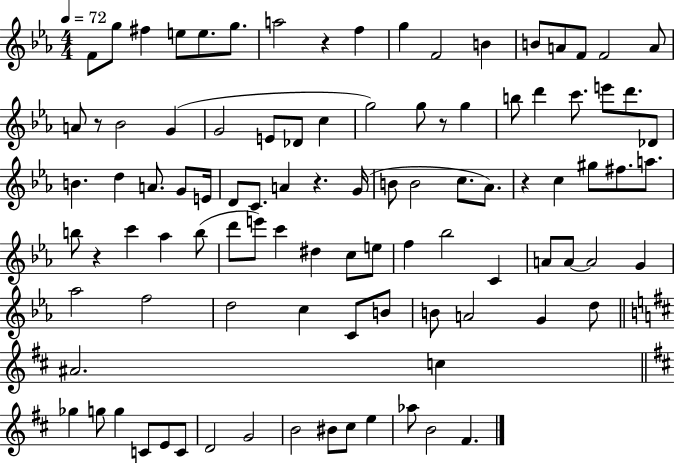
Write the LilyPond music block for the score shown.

{
  \clef treble
  \numericTimeSignature
  \time 4/4
  \key ees \major
  \tempo 4 = 72
  f'8 g''8 fis''4 e''8 e''8. g''8. | a''2 r4 f''4 | g''4 f'2 b'4 | b'8 a'8 f'8 f'2 a'8 | \break a'8 r8 bes'2 g'4( | g'2 e'8 des'8 c''4 | g''2) g''8 r8 g''4 | b''8 d'''4 c'''8. e'''8 d'''8. des'8 | \break b'4. d''4 a'8. g'8 e'16 | d'8 c'8. a'4 r4. g'16( | b'8 b'2 c''8. aes'8.) | r4 c''4 gis''8 fis''8. a''8. | \break b''8 r4 c'''4 aes''4 b''8( | d'''8 e'''8) c'''4 dis''4 c''8 e''8 | f''4 bes''2 c'4 | a'8 a'8~ a'2 g'4 | \break aes''2 f''2 | d''2 c''4 c'8 b'8 | b'8 a'2 g'4 d''8 | \bar "||" \break \key b \minor ais'2. c''4 | \bar "||" \break \key d \major ges''4 g''8 g''4 c'8 e'8 c'8 | d'2 g'2 | b'2 bis'8 cis''8 e''4 | aes''8 b'2 fis'4. | \break \bar "|."
}